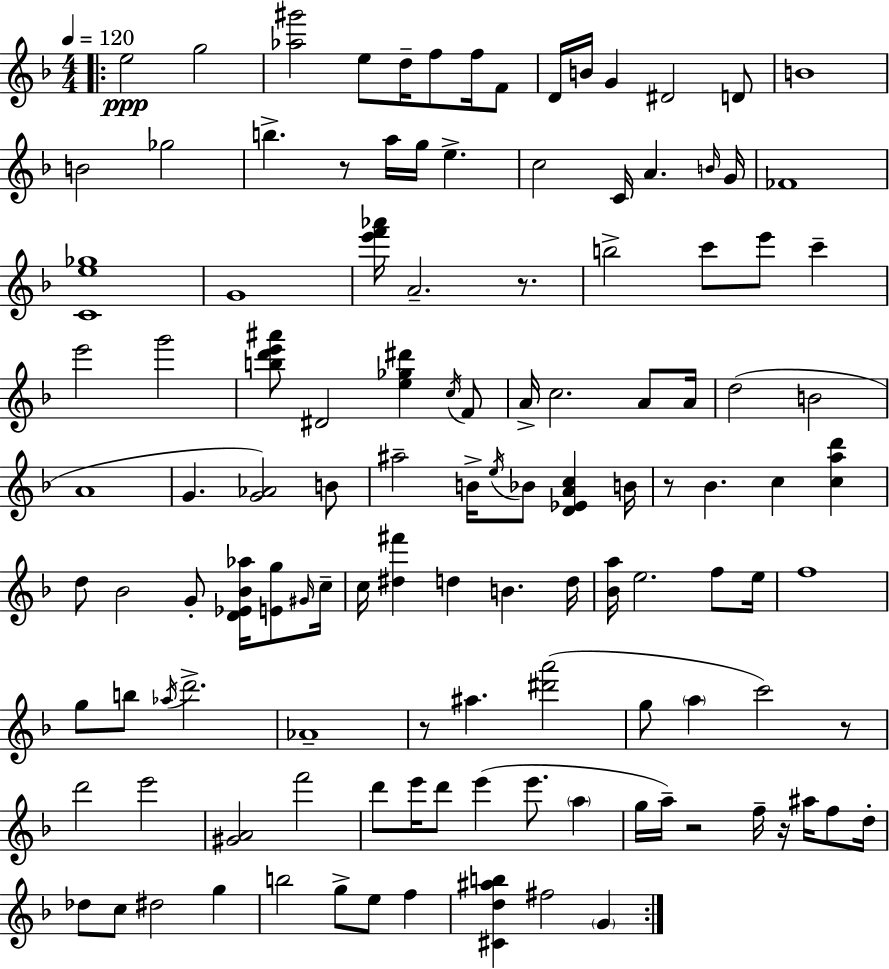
E5/h G5/h [Ab5,G#6]/h E5/e D5/s F5/e F5/s F4/e D4/s B4/s G4/q D#4/h D4/e B4/w B4/h Gb5/h B5/q. R/e A5/s G5/s E5/q. C5/h C4/s A4/q. {B4/s} G4/s Fb4/w [C4,E5,Gb5]/w G4/w [E6,F6,Ab6]/s A4/h. R/e. B5/h C6/e E6/e C6/q E6/h G6/h [B5,D6,E6,A#6]/e D#4/h [E5,Gb5,D#6]/q {C5/s} F4/e A4/s C5/h. A4/e A4/s D5/h B4/h A4/w G4/q. [G4,Ab4]/h B4/e A#5/h B4/s {E5/s} Bb4/e [D4,Eb4,A4,C5]/q B4/s R/e Bb4/q. C5/q [C5,A5,D6]/q D5/e Bb4/h G4/e [D4,Eb4,Bb4,Ab5]/s [E4,G5]/e {G#4/s} C5/s C5/s [D#5,F#6]/q D5/q B4/q. D5/s [Bb4,A5]/s E5/h. F5/e E5/s F5/w G5/e B5/e {Ab5/s} D6/h. Ab4/w R/e A#5/q. [D#6,A6]/h G5/e A5/q C6/h R/e D6/h E6/h [G#4,A4]/h F6/h D6/e E6/s D6/e E6/q E6/e. A5/q G5/s A5/s R/h F5/s R/s A#5/s F5/e D5/s Db5/e C5/e D#5/h G5/q B5/h G5/e E5/e F5/q [C#4,D5,A#5,B5]/q F#5/h G4/q